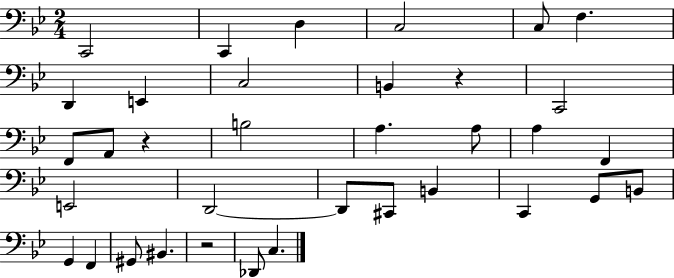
C2/h C2/q D3/q C3/h C3/e F3/q. D2/q E2/q C3/h B2/q R/q C2/h F2/e A2/e R/q B3/h A3/q. A3/e A3/q F2/q E2/h D2/h D2/e C#2/e B2/q C2/q G2/e B2/e G2/q F2/q G#2/e B#2/q. R/h Db2/e C3/q.